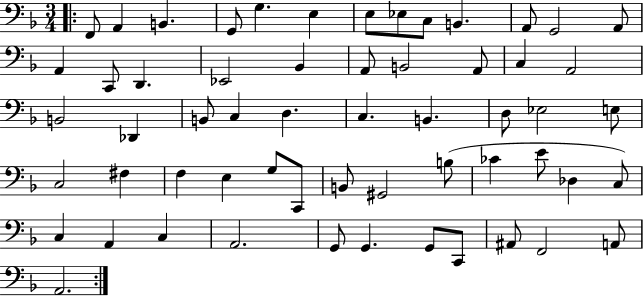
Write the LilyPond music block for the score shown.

{
  \clef bass
  \numericTimeSignature
  \time 3/4
  \key f \major
  \repeat volta 2 { \bar ".|:" f,8 a,4 b,4. | g,8 g4. e4 | e8 ees8 c8 b,4. | a,8 g,2 a,8 | \break a,4 c,8 d,4. | ees,2 bes,4 | a,8 b,2 a,8 | c4 a,2 | \break b,2 des,4 | b,8 c4 d4. | c4. b,4. | d8 ees2 e8 | \break c2 fis4 | f4 e4 g8 c,8 | b,8 gis,2 b8( | ces'4 e'8 des4 c8) | \break c4 a,4 c4 | a,2. | g,8 g,4. g,8 c,8 | ais,8 f,2 a,8 | \break a,2. | }
}